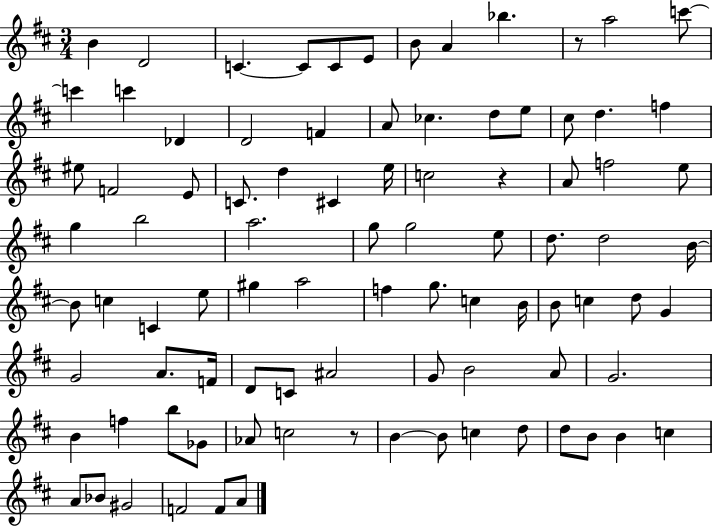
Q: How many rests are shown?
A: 3